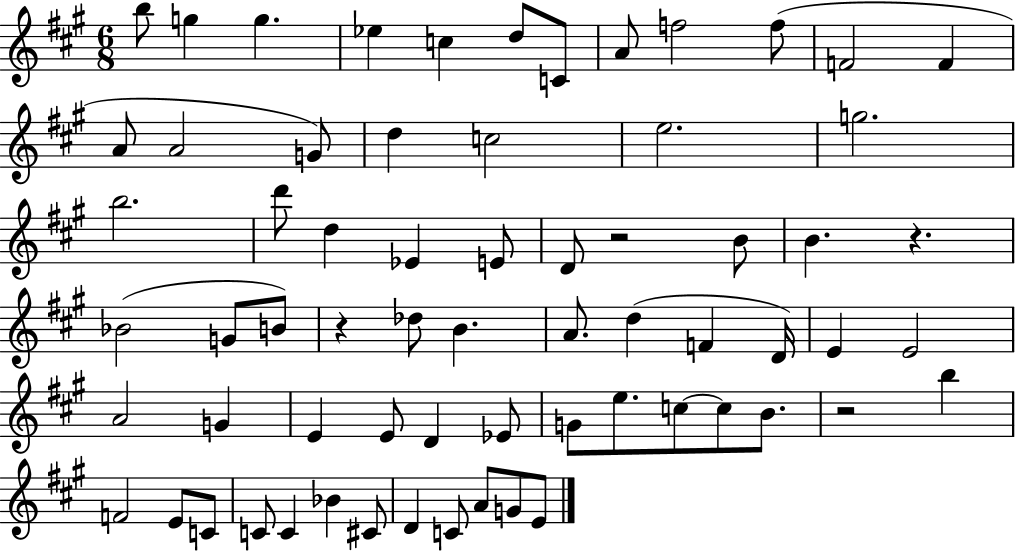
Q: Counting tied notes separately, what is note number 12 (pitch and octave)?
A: F4